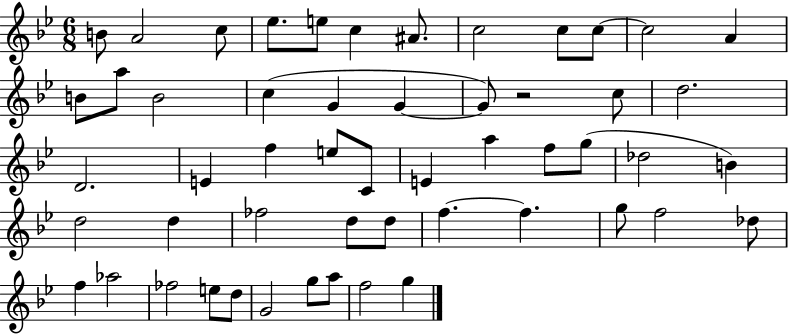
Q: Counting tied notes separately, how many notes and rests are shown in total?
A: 53